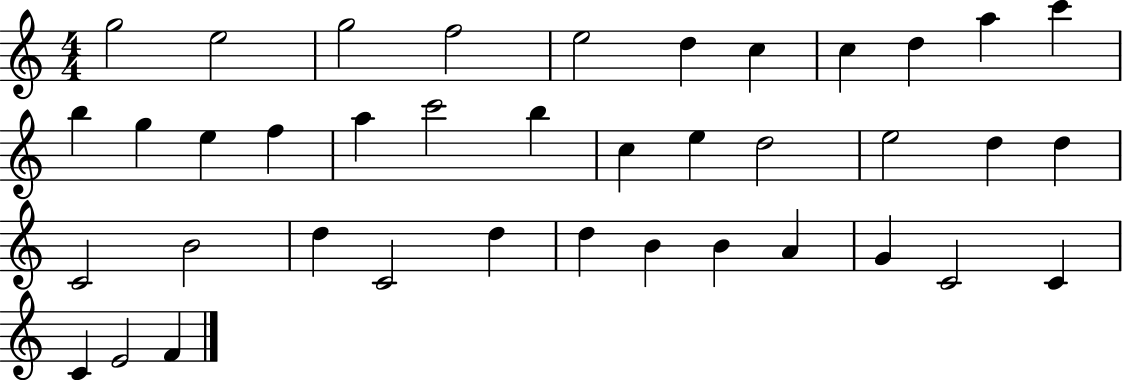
G5/h E5/h G5/h F5/h E5/h D5/q C5/q C5/q D5/q A5/q C6/q B5/q G5/q E5/q F5/q A5/q C6/h B5/q C5/q E5/q D5/h E5/h D5/q D5/q C4/h B4/h D5/q C4/h D5/q D5/q B4/q B4/q A4/q G4/q C4/h C4/q C4/q E4/h F4/q